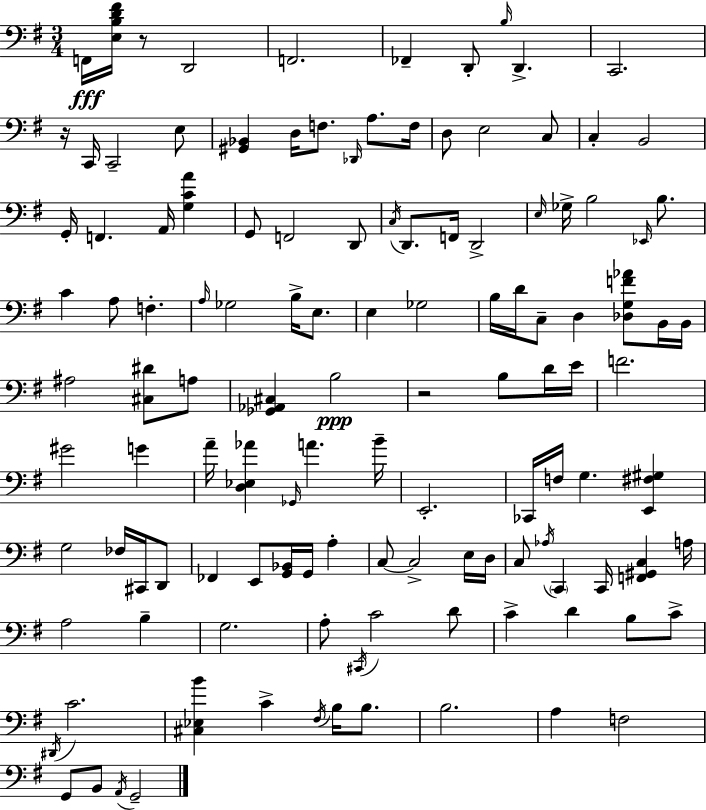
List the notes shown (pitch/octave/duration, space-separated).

F2/s [E3,B3,D4,F#4]/s R/e D2/h F2/h. Fb2/q D2/e {B3/s} D2/q. C2/h. R/s C2/s C2/h E3/e [G#2,Bb2]/q D3/s F3/e. {Db2/s} A3/e. F3/s D3/e E3/h C3/e C3/q B2/h G2/s F2/q. A2/s [G3,C4,A4]/q G2/e F2/h D2/e {C3/s} D2/e. F2/s D2/h {E3/s} Gb3/s B3/h {Eb2/s} B3/e. C4/q A3/e F3/q. {A3/s} Gb3/h B3/s E3/e. E3/q Gb3/h B3/s D4/s C3/e D3/q [Db3,G3,F4,Ab4]/e B2/s B2/s A#3/h [C#3,D#4]/e A3/e [Gb2,Ab2,C#3]/q B3/h R/h B3/e D4/s E4/s F4/h. G#4/h G4/q A4/s [D3,Eb3,Ab4]/q {Gb2/s} A4/q. B4/s E2/h. Cb2/s F3/s G3/q. [E2,F#3,G#3]/q G3/h Fb3/s C#2/s D2/e Fb2/q E2/e [G2,Bb2]/s G2/s A3/q C3/e C3/h E3/s D3/s C3/e {Ab3/s} C2/q C2/s [F2,G#2,C3]/q A3/s A3/h B3/q G3/h. A3/e {C#2/s} C4/h D4/e C4/q D4/q B3/e C4/e {D#2/s} C4/h. [C#3,Eb3,B4]/q C4/q {F#3/s} B3/s B3/e. B3/h. A3/q F3/h G2/e B2/e {A2/s} G2/h